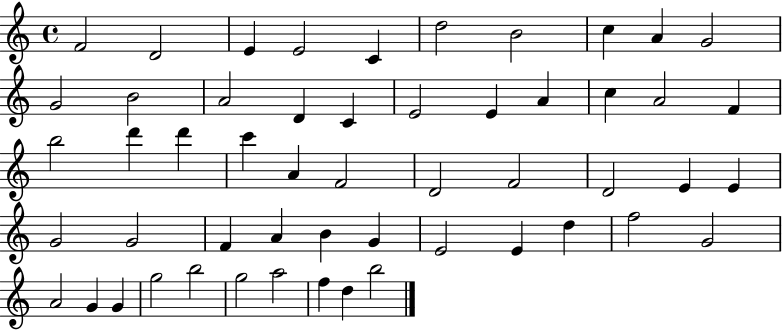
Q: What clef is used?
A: treble